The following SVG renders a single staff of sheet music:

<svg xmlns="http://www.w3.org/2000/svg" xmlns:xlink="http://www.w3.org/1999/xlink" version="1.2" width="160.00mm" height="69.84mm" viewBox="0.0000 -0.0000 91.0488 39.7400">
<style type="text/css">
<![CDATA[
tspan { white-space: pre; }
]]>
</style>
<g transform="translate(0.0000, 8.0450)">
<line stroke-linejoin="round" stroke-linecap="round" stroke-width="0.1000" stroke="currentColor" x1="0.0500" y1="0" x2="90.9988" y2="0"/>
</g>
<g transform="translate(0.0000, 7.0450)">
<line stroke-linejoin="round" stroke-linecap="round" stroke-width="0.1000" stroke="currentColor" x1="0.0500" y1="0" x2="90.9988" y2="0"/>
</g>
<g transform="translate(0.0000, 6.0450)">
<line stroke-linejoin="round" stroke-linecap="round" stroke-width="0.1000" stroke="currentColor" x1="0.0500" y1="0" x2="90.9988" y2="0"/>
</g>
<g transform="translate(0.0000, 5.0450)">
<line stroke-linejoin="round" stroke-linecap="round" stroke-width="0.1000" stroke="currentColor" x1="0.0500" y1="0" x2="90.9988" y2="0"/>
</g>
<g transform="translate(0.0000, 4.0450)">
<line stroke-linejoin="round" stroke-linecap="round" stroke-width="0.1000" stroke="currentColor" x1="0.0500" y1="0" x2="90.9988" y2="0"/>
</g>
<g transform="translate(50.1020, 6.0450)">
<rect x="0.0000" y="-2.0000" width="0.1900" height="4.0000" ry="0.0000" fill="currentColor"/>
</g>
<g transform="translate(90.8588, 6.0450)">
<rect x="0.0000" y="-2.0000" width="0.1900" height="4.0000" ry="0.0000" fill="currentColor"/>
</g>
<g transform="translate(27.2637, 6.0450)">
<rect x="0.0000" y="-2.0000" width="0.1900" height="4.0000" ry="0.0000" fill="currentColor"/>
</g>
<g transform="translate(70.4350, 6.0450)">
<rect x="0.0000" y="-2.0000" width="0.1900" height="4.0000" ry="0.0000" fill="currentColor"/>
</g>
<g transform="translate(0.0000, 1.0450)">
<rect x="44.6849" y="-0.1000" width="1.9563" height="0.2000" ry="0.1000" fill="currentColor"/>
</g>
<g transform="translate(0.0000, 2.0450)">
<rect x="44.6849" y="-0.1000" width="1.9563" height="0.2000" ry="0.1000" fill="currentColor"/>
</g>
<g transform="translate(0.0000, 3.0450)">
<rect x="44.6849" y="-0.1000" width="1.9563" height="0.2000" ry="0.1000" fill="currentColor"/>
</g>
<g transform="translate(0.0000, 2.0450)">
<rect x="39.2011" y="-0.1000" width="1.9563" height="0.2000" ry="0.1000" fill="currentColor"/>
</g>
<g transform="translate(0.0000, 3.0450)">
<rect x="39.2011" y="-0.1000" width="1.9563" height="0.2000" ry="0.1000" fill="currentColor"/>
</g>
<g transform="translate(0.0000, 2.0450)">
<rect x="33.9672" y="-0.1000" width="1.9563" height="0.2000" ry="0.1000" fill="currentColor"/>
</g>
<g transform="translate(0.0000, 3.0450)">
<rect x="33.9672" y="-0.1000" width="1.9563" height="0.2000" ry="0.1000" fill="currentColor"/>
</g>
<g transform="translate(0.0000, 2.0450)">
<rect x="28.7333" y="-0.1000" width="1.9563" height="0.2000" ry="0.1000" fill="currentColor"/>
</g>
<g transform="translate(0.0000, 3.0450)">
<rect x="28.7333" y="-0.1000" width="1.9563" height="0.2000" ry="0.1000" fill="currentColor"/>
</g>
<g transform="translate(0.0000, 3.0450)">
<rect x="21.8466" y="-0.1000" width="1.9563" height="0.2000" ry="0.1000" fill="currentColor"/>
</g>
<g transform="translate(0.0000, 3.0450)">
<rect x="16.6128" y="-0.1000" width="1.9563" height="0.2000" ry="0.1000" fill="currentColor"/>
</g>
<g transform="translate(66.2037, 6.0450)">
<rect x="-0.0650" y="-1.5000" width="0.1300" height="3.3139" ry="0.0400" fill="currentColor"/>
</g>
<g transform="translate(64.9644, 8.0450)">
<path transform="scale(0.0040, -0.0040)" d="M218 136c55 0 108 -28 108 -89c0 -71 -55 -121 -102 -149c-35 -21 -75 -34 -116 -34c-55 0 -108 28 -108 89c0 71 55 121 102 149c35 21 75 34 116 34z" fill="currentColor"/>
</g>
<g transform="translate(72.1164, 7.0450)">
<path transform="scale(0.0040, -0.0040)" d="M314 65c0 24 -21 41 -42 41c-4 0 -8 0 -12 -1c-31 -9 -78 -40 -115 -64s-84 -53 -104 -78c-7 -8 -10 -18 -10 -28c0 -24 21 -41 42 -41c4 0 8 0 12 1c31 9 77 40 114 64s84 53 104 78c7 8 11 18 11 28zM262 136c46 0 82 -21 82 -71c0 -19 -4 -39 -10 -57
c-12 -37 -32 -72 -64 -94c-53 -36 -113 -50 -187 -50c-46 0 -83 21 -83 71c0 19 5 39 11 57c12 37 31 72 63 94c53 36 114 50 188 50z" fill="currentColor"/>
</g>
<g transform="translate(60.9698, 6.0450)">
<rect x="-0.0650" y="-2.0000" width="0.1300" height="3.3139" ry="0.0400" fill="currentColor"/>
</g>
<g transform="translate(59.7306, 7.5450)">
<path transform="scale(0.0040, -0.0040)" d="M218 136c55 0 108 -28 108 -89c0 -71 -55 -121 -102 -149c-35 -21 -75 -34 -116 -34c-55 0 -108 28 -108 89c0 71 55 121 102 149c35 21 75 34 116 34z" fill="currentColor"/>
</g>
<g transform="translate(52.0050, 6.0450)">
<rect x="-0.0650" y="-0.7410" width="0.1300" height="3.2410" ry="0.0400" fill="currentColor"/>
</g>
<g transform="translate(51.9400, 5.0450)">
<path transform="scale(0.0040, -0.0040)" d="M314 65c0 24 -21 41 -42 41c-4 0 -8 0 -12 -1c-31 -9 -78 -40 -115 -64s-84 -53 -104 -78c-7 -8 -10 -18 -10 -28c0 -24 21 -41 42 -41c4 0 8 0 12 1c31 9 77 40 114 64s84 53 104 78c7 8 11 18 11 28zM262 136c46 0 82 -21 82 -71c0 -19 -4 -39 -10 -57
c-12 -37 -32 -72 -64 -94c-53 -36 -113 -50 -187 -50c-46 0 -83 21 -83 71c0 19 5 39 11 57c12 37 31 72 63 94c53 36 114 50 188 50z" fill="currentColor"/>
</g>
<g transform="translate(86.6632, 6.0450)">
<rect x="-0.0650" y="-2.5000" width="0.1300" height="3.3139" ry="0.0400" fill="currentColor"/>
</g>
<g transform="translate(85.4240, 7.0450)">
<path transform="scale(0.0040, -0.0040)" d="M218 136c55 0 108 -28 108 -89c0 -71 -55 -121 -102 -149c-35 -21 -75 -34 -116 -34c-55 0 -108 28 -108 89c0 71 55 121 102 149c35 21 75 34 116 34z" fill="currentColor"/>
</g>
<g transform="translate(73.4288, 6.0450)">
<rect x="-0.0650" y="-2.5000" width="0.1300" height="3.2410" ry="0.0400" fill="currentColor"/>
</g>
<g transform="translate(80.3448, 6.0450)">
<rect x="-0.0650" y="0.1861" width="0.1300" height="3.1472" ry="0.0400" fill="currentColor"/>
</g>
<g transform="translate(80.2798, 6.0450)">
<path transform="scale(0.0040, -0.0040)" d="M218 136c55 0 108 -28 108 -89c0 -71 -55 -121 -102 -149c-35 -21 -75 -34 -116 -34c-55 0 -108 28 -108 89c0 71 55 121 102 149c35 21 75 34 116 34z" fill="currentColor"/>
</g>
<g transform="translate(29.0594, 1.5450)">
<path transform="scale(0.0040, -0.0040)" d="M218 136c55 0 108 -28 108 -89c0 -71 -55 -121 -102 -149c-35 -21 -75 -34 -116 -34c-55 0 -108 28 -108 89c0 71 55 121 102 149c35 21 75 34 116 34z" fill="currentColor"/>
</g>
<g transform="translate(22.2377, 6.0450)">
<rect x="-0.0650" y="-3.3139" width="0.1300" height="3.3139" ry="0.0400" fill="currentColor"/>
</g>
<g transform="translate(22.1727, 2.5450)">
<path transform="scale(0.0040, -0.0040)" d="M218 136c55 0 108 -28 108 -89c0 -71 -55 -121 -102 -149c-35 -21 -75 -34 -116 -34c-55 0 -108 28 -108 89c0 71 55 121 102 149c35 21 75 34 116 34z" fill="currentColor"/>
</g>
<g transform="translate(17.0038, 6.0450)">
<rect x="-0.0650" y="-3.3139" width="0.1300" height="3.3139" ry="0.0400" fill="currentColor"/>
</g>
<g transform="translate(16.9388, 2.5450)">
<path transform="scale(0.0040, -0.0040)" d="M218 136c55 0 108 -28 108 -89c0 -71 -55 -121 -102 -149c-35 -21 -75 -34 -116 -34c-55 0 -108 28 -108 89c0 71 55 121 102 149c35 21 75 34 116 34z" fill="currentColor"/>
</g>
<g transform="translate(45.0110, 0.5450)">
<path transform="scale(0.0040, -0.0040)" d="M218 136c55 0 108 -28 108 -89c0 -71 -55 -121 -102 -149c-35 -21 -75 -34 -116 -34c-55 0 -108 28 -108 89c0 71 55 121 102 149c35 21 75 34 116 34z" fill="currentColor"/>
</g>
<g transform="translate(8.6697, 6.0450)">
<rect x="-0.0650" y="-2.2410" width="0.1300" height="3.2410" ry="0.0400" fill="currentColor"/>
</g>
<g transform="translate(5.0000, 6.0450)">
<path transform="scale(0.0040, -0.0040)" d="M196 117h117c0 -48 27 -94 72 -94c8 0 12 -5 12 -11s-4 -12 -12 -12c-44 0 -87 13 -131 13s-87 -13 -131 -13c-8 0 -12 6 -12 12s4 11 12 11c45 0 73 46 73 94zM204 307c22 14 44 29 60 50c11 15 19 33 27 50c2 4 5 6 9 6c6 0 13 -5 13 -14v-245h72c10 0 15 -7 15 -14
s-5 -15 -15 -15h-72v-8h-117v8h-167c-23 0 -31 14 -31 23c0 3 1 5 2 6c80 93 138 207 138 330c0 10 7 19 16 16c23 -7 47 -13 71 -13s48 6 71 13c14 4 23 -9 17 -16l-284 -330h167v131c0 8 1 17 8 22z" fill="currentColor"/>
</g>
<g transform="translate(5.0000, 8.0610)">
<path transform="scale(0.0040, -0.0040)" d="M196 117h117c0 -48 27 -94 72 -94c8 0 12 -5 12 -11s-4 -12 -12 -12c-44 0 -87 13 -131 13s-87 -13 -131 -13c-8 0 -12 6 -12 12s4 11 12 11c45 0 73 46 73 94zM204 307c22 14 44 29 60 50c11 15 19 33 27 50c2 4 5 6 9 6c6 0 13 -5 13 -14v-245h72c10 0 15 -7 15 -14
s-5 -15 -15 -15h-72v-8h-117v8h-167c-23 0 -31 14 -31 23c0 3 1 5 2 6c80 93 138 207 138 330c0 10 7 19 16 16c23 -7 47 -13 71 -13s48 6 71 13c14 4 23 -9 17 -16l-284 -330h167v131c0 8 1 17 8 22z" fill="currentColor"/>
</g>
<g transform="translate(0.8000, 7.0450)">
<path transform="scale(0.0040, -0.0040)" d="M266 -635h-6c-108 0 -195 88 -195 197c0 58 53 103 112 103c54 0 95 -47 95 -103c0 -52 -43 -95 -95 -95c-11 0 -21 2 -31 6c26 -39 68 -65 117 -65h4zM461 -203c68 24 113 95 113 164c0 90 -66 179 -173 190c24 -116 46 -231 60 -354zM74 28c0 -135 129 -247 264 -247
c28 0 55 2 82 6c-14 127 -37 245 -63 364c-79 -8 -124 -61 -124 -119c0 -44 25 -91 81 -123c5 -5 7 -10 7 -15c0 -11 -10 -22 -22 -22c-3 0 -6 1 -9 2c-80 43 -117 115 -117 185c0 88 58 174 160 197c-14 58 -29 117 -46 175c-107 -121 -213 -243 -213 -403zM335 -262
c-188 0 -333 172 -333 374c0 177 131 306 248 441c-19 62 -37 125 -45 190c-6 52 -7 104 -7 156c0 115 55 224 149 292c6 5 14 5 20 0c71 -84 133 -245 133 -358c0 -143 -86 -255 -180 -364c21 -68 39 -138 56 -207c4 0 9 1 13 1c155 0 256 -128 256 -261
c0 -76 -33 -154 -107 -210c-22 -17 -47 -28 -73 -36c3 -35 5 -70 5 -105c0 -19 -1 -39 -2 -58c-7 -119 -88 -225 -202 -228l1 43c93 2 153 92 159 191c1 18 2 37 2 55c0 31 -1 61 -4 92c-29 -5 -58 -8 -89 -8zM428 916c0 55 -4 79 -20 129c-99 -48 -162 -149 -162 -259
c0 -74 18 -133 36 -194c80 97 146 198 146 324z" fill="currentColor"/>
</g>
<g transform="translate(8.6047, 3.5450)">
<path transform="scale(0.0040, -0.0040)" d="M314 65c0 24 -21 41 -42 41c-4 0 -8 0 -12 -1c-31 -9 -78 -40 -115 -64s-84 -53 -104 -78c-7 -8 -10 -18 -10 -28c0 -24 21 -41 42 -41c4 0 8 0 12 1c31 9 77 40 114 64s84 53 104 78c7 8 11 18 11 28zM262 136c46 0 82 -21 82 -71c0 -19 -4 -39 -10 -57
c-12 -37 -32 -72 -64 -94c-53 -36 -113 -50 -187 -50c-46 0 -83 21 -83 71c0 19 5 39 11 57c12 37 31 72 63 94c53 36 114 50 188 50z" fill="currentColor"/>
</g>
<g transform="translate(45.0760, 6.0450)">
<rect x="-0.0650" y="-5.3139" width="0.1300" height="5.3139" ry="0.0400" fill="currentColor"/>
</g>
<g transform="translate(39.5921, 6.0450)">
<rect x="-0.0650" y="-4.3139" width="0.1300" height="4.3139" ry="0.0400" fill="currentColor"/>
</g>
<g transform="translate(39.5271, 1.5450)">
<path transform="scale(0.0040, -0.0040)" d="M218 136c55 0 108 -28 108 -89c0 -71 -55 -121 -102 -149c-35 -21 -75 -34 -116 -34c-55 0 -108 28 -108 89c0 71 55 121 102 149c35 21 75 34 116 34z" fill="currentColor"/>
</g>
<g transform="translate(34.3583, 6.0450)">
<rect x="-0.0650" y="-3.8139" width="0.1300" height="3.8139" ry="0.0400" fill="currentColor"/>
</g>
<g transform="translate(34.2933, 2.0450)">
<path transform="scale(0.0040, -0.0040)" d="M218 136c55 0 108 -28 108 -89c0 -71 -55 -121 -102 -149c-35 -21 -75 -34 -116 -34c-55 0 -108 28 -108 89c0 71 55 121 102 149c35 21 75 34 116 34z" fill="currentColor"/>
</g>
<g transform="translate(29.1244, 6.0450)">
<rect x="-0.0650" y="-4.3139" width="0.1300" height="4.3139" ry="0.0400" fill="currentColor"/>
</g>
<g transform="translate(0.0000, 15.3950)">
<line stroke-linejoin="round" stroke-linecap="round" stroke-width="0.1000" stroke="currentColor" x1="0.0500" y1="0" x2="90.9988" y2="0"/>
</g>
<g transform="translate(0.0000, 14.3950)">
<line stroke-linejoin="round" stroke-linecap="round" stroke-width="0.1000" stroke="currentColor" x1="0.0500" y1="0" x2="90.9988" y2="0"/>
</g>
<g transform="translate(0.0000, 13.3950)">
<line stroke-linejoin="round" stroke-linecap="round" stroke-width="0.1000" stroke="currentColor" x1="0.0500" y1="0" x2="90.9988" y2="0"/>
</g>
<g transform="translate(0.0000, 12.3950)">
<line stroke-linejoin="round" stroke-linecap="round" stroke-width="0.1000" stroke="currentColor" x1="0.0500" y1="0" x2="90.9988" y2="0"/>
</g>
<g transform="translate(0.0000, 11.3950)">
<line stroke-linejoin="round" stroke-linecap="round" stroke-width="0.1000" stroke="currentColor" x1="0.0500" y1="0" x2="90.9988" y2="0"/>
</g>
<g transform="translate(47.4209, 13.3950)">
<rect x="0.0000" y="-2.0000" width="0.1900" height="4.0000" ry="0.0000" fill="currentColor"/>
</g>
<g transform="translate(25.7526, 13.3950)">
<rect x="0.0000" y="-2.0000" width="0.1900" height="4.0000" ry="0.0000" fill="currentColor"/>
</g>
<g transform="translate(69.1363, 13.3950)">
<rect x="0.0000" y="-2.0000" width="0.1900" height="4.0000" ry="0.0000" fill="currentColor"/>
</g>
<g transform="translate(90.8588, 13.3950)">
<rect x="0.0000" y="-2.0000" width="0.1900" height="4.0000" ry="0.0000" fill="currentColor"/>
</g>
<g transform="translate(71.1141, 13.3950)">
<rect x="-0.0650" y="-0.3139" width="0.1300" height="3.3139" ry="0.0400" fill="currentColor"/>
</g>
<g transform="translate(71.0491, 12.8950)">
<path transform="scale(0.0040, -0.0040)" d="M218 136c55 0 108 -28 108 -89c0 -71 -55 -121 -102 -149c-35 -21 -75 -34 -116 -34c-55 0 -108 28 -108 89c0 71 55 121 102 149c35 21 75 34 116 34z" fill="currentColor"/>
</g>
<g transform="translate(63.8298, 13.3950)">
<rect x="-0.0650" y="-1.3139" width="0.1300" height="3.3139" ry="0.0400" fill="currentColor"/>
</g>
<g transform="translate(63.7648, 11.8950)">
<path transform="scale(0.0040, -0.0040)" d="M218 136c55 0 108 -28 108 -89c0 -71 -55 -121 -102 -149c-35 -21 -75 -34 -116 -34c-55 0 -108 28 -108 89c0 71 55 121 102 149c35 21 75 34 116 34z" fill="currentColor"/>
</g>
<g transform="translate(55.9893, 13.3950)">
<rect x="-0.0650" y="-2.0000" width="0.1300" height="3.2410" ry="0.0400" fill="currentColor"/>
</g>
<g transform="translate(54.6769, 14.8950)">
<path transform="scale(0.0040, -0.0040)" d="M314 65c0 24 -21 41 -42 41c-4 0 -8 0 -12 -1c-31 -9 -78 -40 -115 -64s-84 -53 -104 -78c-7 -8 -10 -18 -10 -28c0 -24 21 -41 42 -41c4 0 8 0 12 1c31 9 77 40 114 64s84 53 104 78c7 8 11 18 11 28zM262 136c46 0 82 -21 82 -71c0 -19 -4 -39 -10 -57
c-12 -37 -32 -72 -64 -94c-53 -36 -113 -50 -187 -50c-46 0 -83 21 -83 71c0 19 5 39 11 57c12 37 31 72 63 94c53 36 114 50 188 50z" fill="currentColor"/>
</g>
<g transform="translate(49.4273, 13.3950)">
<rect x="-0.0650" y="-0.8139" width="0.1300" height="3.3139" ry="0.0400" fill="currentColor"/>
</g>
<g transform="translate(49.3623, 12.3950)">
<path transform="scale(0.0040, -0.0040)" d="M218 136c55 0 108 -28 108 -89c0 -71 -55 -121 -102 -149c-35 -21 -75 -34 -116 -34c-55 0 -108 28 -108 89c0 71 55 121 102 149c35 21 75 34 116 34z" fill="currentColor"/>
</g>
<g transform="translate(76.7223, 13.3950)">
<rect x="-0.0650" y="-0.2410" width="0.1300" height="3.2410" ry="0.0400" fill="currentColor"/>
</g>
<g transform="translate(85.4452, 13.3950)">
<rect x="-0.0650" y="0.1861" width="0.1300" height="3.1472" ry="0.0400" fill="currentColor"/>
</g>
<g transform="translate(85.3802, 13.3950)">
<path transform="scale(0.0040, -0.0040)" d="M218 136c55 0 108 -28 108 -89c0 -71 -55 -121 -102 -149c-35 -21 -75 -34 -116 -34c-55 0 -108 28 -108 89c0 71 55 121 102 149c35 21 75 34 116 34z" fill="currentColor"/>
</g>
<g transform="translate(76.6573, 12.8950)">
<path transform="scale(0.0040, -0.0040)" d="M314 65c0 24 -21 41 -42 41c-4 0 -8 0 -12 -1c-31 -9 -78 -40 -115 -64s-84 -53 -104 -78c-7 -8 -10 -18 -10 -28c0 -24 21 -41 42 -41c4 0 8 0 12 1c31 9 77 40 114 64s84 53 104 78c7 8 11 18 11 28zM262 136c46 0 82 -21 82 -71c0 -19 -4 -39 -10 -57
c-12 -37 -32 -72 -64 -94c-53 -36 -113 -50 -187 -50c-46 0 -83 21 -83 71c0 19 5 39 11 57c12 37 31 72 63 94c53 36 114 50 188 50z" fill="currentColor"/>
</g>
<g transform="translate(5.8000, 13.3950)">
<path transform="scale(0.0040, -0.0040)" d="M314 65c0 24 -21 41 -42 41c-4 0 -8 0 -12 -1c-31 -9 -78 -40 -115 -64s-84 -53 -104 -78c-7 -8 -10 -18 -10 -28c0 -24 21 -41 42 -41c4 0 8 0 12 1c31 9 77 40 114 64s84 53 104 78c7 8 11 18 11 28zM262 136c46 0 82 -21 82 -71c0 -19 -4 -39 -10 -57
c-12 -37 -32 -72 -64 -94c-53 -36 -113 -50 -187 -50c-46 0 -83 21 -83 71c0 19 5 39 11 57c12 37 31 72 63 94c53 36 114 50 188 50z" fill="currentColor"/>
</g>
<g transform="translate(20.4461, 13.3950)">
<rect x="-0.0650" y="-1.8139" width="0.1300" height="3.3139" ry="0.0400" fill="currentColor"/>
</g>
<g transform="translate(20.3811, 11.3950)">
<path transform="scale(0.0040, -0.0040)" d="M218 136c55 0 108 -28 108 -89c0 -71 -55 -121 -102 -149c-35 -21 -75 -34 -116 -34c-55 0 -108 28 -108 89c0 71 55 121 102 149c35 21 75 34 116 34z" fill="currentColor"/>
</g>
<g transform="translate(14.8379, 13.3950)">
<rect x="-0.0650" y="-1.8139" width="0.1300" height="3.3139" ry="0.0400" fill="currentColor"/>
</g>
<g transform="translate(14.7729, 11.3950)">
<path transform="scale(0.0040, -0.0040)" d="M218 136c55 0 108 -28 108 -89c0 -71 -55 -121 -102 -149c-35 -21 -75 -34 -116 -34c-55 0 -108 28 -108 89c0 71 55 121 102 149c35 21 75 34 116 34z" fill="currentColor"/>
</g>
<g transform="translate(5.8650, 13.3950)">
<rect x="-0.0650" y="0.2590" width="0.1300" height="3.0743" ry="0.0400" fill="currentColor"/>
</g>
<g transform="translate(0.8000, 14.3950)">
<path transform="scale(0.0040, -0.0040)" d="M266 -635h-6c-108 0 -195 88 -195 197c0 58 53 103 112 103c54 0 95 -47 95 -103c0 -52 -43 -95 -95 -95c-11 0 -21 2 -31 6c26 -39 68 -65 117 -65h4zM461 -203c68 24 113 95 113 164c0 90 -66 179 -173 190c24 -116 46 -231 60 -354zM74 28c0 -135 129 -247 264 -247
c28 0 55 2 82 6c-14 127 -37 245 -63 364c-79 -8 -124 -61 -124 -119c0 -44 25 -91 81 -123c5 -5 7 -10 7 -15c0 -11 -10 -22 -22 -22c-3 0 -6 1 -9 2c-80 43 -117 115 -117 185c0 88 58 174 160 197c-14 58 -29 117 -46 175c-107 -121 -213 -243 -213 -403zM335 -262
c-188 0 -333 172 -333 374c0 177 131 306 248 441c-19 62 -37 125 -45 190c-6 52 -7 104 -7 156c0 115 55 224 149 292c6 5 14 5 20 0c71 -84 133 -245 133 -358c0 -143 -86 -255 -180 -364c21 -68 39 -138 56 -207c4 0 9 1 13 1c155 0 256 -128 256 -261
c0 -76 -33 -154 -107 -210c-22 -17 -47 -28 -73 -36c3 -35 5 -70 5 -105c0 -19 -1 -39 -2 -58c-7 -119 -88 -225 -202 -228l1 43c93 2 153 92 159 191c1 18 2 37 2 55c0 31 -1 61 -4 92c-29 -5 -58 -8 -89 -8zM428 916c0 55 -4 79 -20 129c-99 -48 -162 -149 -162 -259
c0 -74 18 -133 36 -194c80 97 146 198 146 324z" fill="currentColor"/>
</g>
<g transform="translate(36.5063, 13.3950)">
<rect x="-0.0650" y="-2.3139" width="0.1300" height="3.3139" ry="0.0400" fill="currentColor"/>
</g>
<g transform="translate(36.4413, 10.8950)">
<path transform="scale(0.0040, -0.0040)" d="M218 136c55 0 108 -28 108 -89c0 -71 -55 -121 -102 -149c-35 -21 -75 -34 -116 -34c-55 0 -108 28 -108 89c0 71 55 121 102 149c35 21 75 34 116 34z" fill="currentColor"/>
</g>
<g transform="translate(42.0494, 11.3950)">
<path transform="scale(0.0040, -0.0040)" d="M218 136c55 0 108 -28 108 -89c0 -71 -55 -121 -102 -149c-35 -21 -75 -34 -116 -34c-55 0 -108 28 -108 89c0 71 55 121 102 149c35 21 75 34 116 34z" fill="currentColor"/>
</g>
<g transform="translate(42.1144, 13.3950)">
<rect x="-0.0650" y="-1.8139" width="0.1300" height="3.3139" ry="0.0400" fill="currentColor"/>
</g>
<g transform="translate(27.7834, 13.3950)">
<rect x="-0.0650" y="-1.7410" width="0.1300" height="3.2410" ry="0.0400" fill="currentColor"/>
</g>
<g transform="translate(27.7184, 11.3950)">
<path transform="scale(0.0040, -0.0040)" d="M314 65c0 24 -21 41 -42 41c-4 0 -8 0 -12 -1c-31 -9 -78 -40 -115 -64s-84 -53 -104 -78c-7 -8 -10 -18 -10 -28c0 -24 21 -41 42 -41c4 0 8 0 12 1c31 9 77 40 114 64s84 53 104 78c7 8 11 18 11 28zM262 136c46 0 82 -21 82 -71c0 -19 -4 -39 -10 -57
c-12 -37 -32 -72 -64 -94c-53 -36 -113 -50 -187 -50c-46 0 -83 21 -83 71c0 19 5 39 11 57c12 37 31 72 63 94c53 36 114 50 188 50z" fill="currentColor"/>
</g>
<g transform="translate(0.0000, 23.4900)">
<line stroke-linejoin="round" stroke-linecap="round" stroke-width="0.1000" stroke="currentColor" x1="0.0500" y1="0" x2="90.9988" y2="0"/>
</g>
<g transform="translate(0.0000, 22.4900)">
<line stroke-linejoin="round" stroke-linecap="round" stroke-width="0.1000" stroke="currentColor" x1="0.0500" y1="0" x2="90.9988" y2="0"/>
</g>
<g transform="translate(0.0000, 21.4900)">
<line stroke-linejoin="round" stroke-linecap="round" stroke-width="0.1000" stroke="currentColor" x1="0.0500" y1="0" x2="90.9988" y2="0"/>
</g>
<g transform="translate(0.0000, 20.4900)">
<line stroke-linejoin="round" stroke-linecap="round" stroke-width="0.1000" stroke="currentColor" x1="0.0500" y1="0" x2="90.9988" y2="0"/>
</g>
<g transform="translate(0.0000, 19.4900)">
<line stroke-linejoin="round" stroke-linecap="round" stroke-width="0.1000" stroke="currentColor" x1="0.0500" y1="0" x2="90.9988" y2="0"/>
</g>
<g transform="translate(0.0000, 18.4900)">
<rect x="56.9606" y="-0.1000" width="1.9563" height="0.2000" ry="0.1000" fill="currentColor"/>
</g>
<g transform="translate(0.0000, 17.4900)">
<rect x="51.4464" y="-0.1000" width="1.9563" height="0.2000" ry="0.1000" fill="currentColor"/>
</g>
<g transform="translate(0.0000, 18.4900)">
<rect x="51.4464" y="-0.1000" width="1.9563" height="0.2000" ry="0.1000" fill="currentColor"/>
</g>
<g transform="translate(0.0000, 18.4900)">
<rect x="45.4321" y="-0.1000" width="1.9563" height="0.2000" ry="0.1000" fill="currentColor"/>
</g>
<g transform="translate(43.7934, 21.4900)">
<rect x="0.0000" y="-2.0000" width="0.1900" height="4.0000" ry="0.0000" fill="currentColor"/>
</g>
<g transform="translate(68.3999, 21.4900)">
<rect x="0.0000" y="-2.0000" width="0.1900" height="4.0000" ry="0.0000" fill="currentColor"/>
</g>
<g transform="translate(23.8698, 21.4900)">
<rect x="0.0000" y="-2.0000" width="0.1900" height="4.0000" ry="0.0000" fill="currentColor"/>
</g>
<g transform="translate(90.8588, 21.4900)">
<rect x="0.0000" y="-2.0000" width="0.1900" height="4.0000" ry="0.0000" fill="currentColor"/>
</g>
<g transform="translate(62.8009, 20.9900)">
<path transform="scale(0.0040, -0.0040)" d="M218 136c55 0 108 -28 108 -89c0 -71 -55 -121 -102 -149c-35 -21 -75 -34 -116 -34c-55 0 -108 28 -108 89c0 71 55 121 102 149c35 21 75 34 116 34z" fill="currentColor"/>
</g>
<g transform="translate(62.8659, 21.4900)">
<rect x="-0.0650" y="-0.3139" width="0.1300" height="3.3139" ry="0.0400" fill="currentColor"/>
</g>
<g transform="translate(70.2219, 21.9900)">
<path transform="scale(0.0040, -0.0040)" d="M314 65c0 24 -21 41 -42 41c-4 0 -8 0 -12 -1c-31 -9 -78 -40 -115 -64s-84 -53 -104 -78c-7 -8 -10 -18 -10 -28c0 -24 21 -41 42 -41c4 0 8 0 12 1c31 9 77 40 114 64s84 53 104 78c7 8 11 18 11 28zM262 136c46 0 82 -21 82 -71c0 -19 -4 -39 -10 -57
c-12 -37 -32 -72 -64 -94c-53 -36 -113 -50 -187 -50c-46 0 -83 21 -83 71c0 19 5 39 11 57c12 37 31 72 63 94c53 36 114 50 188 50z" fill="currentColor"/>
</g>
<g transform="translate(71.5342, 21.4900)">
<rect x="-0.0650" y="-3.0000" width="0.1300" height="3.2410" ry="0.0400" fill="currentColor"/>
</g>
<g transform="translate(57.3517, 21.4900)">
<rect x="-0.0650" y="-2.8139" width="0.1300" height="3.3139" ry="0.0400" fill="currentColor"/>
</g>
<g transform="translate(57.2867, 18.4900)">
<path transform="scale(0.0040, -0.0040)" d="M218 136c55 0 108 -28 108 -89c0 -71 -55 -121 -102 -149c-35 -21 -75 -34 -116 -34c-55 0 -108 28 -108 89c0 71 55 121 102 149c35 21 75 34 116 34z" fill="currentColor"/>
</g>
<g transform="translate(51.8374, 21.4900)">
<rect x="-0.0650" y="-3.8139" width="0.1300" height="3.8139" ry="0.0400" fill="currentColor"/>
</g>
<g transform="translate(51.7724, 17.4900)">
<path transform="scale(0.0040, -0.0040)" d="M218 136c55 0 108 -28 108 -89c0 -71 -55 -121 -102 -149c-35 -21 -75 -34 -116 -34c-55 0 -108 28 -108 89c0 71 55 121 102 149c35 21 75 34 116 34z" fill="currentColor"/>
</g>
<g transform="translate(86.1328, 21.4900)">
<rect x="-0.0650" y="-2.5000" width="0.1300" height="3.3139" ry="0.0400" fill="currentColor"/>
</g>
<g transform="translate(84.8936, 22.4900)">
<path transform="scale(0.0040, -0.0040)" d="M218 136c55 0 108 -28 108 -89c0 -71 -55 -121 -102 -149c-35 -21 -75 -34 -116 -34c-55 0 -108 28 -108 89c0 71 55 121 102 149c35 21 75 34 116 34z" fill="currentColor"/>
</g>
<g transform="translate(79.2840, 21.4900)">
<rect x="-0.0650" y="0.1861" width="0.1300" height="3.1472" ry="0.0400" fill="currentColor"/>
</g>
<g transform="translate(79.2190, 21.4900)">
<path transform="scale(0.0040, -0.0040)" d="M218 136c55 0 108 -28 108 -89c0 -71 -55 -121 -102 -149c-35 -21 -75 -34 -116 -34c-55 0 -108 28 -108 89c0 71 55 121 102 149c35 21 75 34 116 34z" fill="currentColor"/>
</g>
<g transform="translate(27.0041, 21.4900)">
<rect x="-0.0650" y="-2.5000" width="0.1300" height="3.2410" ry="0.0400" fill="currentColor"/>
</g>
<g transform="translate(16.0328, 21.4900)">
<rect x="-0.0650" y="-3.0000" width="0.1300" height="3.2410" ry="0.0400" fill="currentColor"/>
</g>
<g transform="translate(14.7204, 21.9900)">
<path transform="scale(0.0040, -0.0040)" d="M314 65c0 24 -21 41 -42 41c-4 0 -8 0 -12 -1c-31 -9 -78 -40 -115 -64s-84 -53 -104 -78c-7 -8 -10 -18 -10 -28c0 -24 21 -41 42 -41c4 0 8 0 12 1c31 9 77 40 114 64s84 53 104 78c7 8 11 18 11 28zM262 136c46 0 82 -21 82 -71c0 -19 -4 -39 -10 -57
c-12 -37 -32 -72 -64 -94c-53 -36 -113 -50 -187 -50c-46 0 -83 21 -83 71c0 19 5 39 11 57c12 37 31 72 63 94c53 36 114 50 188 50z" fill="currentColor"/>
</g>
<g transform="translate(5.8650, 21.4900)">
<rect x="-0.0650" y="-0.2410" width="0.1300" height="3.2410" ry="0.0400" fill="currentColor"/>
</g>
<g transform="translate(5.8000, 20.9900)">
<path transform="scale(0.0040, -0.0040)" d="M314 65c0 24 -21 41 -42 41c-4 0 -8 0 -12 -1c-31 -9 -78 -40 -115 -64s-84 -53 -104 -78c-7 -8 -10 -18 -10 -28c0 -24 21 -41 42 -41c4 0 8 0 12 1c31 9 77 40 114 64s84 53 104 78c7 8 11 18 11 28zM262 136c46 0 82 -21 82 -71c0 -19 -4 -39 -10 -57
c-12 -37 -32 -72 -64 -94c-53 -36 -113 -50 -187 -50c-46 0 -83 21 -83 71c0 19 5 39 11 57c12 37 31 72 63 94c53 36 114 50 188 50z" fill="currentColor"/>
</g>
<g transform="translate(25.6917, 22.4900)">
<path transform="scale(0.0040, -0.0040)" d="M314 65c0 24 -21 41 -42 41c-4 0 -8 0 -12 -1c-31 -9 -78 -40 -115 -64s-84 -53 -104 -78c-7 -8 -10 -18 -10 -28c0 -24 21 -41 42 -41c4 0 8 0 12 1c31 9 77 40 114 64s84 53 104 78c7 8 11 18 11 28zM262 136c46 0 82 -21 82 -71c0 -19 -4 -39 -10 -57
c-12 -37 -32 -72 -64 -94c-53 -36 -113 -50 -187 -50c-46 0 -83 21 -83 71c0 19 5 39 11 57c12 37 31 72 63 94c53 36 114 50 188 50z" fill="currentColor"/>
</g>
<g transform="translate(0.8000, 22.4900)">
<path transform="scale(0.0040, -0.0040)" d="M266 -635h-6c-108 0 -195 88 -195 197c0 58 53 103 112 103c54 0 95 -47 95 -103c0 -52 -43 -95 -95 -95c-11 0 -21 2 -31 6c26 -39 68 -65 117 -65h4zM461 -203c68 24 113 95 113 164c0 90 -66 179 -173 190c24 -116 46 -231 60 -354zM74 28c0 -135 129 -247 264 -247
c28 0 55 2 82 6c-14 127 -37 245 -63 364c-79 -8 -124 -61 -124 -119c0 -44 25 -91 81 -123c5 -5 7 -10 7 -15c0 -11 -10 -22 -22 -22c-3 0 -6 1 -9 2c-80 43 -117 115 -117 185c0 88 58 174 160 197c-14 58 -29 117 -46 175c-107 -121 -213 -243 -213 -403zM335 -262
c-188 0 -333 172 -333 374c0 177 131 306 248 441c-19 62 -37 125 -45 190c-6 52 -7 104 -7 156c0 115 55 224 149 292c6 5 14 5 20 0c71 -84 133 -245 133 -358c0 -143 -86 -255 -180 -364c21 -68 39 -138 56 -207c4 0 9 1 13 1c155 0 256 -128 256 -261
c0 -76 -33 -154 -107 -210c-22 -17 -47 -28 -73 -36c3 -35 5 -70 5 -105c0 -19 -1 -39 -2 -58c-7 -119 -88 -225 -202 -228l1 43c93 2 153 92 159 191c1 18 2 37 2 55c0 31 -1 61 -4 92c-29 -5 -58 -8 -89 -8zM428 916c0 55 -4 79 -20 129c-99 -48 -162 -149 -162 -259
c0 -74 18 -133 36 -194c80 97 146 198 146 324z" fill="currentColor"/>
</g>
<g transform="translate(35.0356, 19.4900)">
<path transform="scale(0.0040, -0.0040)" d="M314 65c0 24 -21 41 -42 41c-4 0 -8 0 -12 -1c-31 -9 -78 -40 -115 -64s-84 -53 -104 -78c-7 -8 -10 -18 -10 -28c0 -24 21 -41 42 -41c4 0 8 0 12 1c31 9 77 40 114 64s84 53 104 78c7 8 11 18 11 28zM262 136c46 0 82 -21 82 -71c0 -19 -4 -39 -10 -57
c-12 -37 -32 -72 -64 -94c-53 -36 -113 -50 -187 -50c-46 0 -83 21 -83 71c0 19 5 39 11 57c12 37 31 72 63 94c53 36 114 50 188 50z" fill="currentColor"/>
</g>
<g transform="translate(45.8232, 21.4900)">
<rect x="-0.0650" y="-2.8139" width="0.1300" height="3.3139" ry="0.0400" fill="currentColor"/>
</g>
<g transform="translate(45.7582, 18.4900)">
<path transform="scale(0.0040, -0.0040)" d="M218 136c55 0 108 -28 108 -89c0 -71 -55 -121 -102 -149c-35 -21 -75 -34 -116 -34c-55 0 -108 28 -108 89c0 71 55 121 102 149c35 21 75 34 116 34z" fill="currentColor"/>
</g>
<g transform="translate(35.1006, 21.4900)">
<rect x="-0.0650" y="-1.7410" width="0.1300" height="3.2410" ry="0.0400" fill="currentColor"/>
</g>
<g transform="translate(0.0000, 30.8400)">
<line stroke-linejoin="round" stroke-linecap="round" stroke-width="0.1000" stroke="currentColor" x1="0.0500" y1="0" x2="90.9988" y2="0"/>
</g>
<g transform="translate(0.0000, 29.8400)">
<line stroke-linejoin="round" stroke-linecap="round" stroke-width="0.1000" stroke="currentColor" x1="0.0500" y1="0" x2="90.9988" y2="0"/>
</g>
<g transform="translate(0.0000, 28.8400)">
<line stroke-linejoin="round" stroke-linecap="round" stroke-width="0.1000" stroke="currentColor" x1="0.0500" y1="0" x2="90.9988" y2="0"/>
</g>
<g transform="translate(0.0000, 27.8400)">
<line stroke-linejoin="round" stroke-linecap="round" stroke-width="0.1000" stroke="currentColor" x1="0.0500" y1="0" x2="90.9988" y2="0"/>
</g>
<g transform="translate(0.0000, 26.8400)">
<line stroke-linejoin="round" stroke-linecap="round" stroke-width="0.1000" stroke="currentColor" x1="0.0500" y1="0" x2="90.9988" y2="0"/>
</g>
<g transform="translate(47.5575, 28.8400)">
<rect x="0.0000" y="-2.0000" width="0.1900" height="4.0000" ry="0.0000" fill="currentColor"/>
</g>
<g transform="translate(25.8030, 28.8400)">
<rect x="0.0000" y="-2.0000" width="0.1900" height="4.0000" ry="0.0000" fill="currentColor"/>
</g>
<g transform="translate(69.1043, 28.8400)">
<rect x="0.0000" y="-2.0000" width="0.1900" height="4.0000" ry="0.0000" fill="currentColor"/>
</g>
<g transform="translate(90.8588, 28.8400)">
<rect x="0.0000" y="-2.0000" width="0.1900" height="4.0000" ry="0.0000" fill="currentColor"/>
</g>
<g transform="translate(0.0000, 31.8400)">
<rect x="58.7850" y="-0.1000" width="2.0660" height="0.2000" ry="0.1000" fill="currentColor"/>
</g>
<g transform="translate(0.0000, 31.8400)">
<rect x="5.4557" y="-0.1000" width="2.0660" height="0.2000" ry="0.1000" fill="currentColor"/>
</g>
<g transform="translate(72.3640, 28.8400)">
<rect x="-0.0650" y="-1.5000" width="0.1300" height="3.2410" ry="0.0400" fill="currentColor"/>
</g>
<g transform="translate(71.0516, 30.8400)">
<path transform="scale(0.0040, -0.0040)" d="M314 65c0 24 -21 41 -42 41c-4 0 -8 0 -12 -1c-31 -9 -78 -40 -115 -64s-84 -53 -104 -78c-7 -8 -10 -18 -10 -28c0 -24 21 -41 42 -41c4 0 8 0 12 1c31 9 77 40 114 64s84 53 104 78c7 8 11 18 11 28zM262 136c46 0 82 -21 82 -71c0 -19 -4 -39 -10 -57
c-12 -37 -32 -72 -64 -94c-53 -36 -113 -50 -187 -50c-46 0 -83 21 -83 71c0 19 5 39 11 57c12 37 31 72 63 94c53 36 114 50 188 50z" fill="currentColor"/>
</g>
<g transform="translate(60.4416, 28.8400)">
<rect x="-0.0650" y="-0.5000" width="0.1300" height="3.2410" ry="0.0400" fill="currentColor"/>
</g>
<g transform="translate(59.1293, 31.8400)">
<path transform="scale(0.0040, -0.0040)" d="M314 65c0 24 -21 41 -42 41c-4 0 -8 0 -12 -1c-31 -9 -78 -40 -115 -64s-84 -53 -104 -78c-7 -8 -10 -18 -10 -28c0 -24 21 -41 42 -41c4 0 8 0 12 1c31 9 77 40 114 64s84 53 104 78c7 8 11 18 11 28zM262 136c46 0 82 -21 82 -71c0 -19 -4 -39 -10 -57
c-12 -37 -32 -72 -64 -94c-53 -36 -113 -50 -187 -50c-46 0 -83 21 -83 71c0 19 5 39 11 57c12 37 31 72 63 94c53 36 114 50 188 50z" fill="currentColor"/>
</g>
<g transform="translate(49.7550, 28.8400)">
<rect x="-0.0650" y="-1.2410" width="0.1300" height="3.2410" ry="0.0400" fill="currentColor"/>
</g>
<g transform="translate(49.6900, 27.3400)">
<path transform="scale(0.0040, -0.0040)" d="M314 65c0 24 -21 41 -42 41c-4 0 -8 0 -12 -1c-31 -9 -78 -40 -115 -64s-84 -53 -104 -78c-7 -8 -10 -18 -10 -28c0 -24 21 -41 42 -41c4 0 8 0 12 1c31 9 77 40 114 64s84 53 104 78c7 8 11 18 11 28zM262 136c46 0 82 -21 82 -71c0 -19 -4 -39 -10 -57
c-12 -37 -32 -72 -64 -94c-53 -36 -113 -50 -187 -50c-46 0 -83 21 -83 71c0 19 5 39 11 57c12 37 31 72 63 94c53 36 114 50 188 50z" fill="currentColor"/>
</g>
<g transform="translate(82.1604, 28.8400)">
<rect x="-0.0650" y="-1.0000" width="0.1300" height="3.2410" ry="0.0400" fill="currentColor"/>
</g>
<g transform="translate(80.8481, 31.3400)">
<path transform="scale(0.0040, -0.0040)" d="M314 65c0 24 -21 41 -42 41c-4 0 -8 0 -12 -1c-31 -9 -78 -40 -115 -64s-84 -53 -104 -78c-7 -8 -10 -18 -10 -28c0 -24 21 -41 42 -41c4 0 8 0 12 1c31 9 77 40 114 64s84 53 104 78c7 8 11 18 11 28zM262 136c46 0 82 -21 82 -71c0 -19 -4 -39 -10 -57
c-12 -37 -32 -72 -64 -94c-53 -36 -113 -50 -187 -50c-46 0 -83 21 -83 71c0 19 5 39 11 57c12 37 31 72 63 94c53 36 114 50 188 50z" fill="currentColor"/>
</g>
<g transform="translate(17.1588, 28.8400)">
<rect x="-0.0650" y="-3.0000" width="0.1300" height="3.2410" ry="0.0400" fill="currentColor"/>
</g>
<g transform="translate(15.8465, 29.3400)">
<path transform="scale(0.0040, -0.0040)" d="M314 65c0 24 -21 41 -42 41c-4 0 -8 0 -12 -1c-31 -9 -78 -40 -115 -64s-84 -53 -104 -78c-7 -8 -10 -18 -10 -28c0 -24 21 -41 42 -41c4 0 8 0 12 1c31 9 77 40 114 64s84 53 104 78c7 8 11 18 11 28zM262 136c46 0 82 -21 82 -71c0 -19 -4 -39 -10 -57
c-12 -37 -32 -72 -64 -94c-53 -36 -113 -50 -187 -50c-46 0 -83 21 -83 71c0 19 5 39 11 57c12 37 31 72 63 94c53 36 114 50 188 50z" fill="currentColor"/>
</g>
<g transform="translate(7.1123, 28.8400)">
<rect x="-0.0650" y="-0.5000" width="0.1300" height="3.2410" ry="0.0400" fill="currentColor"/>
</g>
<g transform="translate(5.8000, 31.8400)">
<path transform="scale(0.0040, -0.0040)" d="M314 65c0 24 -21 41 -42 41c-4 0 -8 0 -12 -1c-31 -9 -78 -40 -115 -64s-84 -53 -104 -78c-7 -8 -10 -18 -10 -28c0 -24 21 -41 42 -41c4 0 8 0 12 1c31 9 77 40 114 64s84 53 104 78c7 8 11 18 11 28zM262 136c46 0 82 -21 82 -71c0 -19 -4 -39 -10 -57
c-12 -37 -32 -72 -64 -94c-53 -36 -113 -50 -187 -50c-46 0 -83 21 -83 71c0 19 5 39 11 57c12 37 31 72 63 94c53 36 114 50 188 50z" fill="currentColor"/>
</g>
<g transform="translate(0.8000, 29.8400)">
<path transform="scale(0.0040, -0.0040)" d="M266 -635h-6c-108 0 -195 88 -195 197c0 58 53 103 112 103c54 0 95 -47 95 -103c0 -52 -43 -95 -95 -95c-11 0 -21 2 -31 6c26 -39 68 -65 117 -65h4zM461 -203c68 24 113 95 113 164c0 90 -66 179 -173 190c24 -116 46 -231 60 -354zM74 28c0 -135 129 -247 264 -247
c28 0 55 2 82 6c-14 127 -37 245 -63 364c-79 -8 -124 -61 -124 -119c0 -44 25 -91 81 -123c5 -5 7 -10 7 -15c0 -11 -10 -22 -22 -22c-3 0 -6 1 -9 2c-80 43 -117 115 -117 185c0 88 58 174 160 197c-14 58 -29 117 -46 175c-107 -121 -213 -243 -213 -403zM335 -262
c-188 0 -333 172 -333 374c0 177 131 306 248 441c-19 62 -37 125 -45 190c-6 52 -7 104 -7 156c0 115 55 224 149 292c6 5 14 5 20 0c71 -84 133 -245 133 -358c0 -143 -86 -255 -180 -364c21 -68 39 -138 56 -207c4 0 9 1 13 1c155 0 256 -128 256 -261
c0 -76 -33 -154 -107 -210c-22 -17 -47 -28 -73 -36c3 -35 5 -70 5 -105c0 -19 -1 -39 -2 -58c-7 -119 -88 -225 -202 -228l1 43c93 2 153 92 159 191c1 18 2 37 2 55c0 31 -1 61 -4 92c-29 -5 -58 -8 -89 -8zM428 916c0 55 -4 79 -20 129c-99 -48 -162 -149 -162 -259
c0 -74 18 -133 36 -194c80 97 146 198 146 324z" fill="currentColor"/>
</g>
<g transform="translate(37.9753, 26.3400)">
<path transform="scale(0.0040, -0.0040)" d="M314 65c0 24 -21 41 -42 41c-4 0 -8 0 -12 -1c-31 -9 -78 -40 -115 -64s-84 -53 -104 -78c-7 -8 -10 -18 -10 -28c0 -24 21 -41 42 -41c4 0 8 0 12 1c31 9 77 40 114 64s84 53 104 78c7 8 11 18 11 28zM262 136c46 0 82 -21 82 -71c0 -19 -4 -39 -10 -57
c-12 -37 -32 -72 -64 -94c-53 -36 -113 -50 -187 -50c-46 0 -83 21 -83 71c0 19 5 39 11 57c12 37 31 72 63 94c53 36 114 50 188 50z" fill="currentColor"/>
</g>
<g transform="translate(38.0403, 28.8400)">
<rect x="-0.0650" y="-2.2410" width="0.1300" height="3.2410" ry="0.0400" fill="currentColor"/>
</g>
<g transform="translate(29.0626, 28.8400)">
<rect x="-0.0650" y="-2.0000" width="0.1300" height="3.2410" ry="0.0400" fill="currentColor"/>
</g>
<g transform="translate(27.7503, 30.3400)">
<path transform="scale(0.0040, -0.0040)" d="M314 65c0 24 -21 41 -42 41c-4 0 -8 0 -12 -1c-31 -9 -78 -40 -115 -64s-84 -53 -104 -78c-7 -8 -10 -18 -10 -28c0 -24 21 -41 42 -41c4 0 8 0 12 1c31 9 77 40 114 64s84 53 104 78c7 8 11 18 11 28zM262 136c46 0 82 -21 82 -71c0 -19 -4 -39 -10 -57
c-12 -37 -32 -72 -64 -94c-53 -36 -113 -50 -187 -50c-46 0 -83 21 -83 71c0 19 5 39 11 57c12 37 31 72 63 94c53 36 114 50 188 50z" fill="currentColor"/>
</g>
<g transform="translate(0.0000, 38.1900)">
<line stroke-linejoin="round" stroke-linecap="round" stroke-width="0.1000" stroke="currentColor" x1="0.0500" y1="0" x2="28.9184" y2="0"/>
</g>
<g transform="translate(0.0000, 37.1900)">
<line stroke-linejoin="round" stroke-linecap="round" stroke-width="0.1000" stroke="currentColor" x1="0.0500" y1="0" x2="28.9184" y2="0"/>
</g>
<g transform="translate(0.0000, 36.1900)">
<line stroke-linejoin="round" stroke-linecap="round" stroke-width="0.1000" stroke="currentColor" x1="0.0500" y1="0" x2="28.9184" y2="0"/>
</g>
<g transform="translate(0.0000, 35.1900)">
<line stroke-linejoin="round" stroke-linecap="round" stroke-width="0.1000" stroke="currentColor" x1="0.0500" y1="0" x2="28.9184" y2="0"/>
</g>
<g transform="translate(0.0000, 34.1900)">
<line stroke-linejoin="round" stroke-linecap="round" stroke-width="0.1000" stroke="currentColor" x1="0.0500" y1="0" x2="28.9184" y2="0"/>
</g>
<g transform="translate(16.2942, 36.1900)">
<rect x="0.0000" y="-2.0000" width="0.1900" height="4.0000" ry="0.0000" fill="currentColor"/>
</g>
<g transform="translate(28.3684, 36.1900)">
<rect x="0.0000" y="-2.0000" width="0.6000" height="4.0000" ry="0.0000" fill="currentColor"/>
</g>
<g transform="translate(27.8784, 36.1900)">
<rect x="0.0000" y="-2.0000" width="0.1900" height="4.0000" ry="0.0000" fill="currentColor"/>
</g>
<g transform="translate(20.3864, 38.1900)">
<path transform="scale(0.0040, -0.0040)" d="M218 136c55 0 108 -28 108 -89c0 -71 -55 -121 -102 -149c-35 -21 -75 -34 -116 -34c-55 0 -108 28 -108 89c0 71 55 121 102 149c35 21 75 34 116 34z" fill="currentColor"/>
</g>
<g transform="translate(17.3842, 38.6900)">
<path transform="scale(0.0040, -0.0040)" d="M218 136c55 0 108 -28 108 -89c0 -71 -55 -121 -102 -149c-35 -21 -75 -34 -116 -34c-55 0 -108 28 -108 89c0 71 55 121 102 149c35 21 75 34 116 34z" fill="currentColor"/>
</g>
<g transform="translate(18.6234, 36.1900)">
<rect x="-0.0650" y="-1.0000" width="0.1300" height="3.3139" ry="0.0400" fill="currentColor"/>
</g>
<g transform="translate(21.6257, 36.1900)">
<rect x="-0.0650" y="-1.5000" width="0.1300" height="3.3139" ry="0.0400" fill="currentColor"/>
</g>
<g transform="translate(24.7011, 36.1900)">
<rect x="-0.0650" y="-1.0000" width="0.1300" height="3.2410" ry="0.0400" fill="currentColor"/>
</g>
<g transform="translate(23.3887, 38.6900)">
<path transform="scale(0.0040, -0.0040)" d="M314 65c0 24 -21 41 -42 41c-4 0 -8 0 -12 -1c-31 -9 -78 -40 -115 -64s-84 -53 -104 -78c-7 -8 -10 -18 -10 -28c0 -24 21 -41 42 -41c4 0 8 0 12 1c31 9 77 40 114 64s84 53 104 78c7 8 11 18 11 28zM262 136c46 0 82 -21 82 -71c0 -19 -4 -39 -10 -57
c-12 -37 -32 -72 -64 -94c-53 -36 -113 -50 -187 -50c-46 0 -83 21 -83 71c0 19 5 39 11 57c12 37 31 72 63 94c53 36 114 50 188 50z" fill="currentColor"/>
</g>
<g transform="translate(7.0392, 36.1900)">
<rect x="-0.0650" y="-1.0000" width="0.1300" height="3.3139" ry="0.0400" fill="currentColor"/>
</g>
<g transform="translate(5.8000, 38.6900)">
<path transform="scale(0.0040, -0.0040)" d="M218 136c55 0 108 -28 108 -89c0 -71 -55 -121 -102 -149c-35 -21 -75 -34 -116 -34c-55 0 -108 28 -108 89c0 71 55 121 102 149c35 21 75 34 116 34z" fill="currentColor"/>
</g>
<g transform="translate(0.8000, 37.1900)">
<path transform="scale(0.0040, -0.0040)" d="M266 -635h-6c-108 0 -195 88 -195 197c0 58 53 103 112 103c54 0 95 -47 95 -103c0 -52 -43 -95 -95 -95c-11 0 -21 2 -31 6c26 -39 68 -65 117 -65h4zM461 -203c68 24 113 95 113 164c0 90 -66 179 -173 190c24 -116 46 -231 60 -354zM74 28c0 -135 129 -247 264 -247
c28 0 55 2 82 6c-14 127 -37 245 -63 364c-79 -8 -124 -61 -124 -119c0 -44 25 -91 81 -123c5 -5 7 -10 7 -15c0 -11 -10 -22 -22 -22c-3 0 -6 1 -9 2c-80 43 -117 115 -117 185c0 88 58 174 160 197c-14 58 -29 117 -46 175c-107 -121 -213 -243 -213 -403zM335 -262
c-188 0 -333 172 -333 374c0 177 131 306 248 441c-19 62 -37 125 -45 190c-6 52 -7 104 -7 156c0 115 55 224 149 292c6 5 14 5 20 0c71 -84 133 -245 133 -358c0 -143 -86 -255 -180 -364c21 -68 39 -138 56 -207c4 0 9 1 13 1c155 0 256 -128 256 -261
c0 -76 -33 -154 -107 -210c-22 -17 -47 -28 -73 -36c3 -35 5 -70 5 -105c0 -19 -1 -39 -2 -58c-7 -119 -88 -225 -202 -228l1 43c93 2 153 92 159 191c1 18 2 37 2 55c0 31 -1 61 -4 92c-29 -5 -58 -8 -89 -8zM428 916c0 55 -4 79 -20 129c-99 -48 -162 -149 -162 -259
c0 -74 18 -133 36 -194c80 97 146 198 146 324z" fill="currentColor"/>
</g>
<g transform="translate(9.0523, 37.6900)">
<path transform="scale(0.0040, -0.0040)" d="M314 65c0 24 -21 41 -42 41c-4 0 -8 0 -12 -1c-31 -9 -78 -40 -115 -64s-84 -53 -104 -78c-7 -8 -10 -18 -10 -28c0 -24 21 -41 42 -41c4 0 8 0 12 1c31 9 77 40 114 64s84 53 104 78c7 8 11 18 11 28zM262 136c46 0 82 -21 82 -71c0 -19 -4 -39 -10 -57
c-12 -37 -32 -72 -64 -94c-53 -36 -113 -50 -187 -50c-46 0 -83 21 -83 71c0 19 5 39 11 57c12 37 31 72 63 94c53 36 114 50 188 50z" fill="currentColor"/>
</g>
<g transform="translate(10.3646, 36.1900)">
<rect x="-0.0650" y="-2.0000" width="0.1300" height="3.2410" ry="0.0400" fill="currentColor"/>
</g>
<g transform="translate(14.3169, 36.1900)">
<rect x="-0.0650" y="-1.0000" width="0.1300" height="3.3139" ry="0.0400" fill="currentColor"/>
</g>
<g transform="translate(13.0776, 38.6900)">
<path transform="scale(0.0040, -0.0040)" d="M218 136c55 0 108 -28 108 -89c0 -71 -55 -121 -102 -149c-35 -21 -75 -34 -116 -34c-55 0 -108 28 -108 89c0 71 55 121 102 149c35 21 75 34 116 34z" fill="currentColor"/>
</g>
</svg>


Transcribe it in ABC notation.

X:1
T:
M:4/4
L:1/8
K:C
g4 b2 b2 | d'2 c'2 d'2 f'2 | d4 F2 E2 | G4 B2 G2 |
B4 f2 f2 | f4 g2 f2 | d2 F4 e2 | c2 c4 B2 |
c4 A4 | G4 f4 | a2 c'2 a2 c2 | A4 B2 G2 |
C4 A4 | F4 g4 | e4 C4 | E4 D4 |
D2 F4 D2 | D2 E2 D4 |]